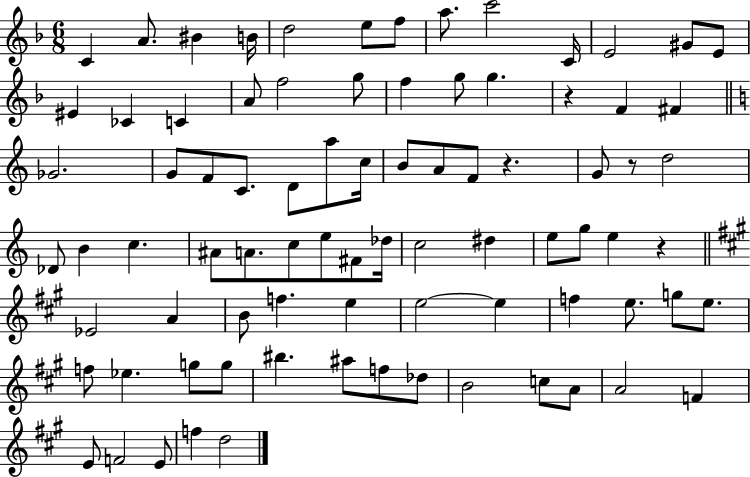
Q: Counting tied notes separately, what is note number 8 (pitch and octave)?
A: A5